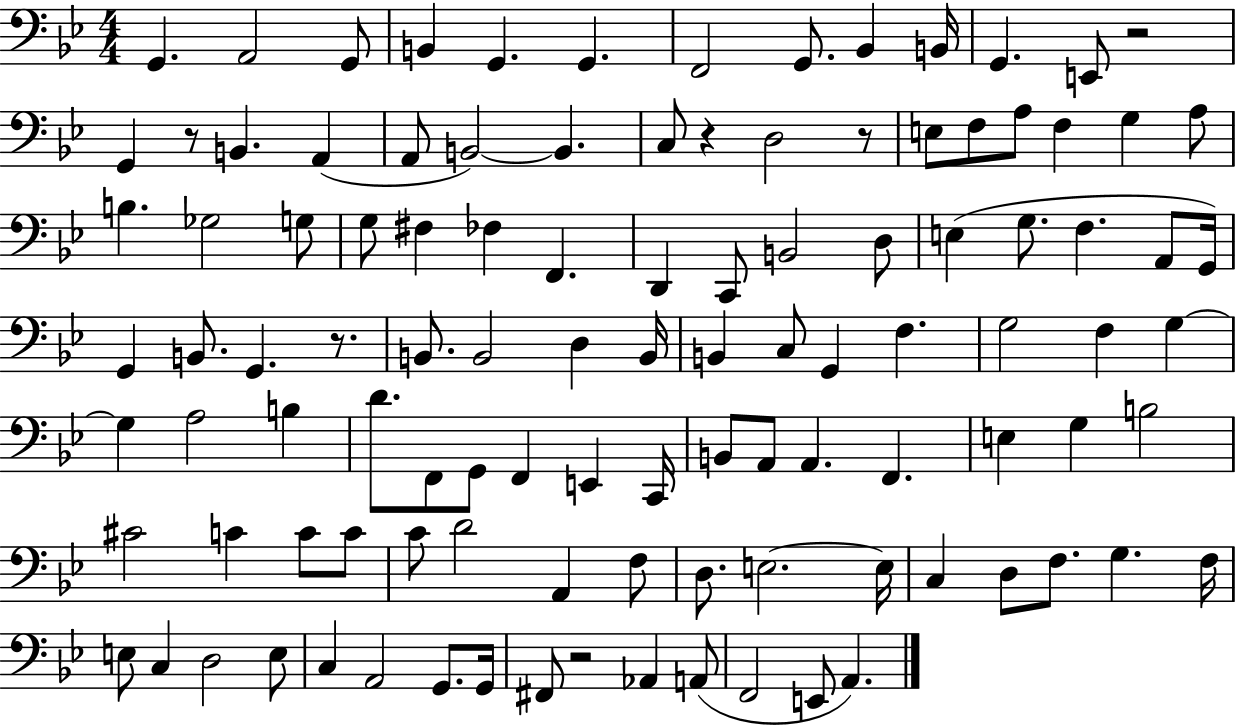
{
  \clef bass
  \numericTimeSignature
  \time 4/4
  \key bes \major
  g,4. a,2 g,8 | b,4 g,4. g,4. | f,2 g,8. bes,4 b,16 | g,4. e,8 r2 | \break g,4 r8 b,4. a,4( | a,8 b,2~) b,4. | c8 r4 d2 r8 | e8 f8 a8 f4 g4 a8 | \break b4. ges2 g8 | g8 fis4 fes4 f,4. | d,4 c,8 b,2 d8 | e4( g8. f4. a,8 g,16) | \break g,4 b,8. g,4. r8. | b,8. b,2 d4 b,16 | b,4 c8 g,4 f4. | g2 f4 g4~ | \break g4 a2 b4 | d'8. f,8 g,8 f,4 e,4 c,16 | b,8 a,8 a,4. f,4. | e4 g4 b2 | \break cis'2 c'4 c'8 c'8 | c'8 d'2 a,4 f8 | d8. e2.~ e16 | c4 d8 f8. g4. f16 | \break e8 c4 d2 e8 | c4 a,2 g,8. g,16 | fis,8 r2 aes,4 a,8( | f,2 e,8 a,4.) | \break \bar "|."
}